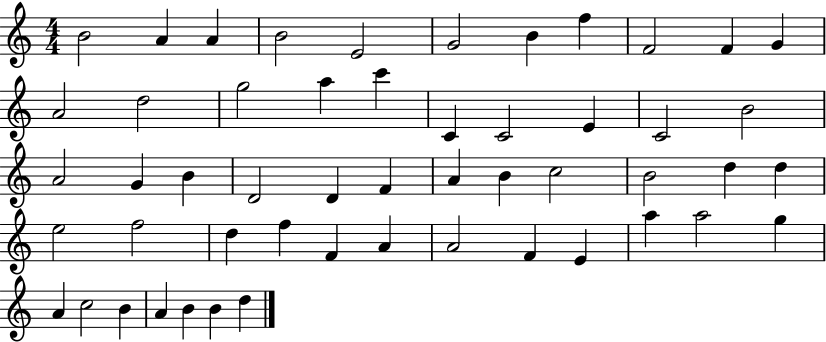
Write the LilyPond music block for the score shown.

{
  \clef treble
  \numericTimeSignature
  \time 4/4
  \key c \major
  b'2 a'4 a'4 | b'2 e'2 | g'2 b'4 f''4 | f'2 f'4 g'4 | \break a'2 d''2 | g''2 a''4 c'''4 | c'4 c'2 e'4 | c'2 b'2 | \break a'2 g'4 b'4 | d'2 d'4 f'4 | a'4 b'4 c''2 | b'2 d''4 d''4 | \break e''2 f''2 | d''4 f''4 f'4 a'4 | a'2 f'4 e'4 | a''4 a''2 g''4 | \break a'4 c''2 b'4 | a'4 b'4 b'4 d''4 | \bar "|."
}